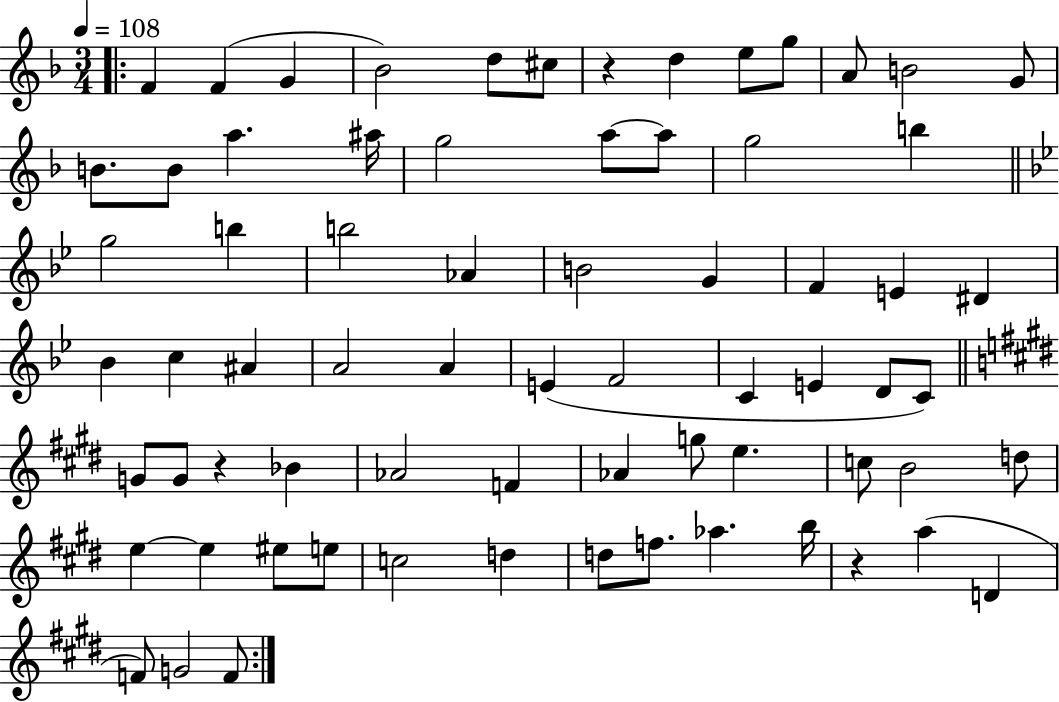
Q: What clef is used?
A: treble